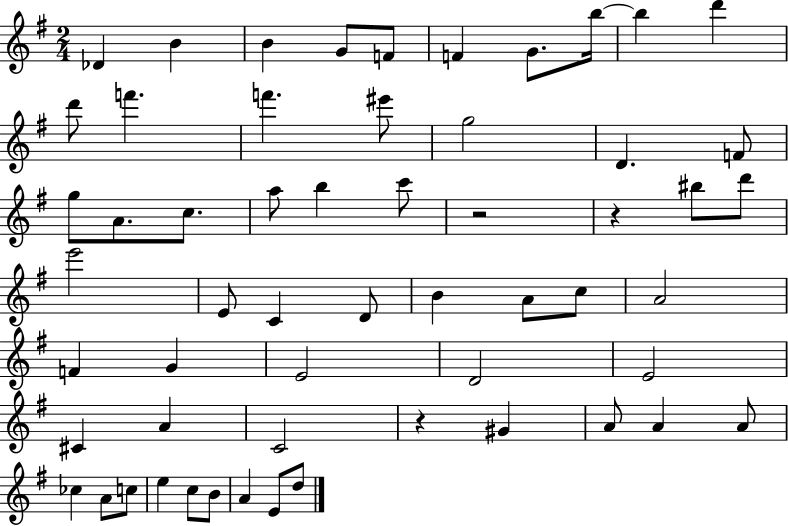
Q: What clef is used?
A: treble